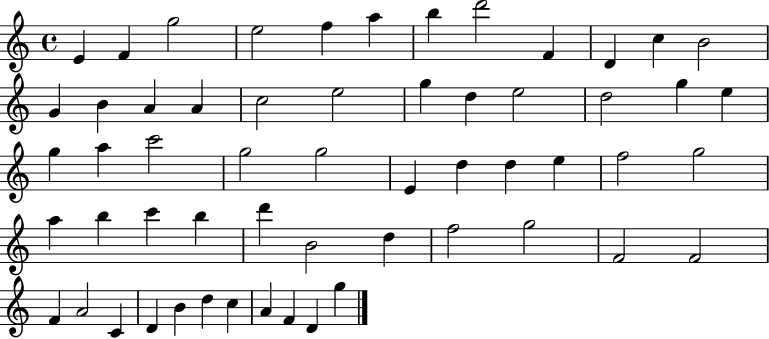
E4/q F4/q G5/h E5/h F5/q A5/q B5/q D6/h F4/q D4/q C5/q B4/h G4/q B4/q A4/q A4/q C5/h E5/h G5/q D5/q E5/h D5/h G5/q E5/q G5/q A5/q C6/h G5/h G5/h E4/q D5/q D5/q E5/q F5/h G5/h A5/q B5/q C6/q B5/q D6/q B4/h D5/q F5/h G5/h F4/h F4/h F4/q A4/h C4/q D4/q B4/q D5/q C5/q A4/q F4/q D4/q G5/q